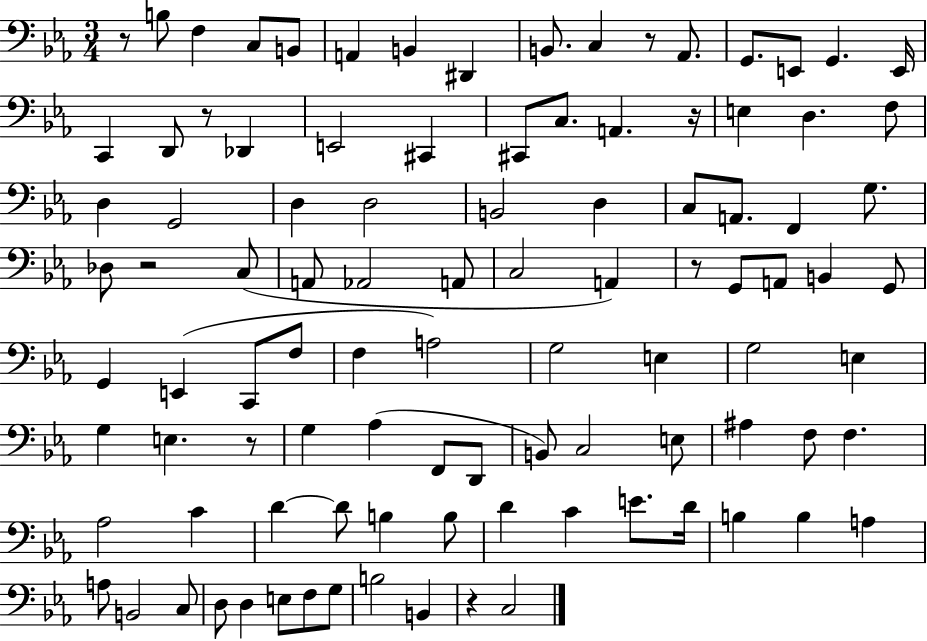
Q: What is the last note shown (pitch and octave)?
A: C3